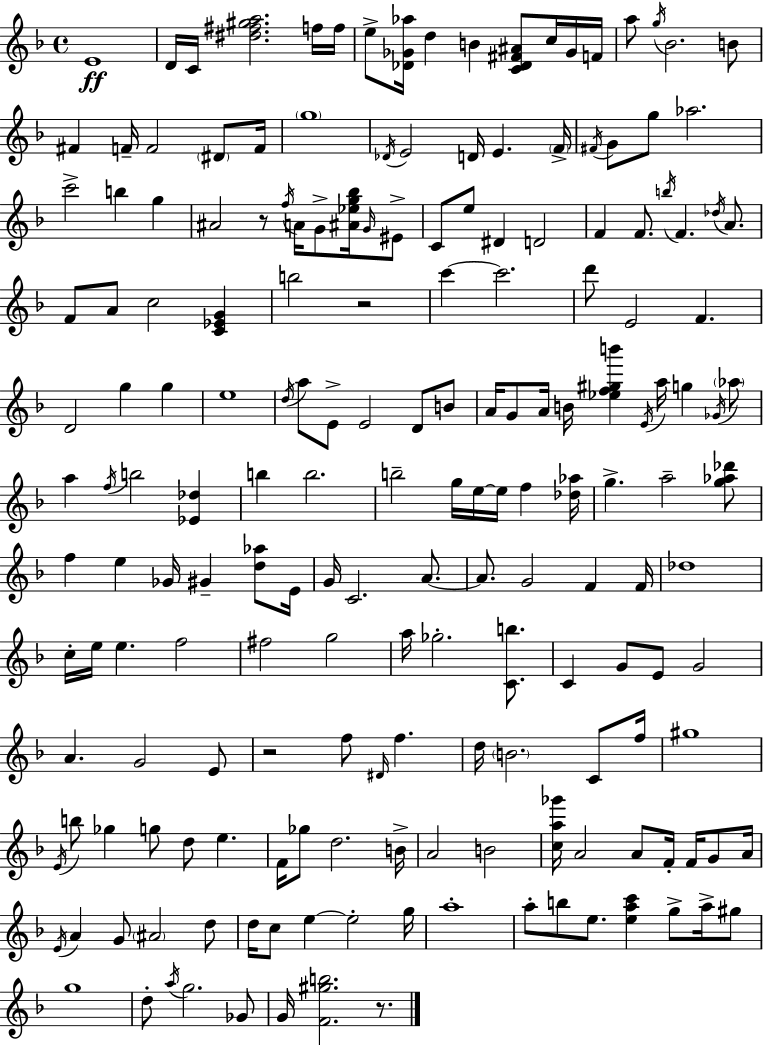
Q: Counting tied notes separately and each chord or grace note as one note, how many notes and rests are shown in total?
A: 184